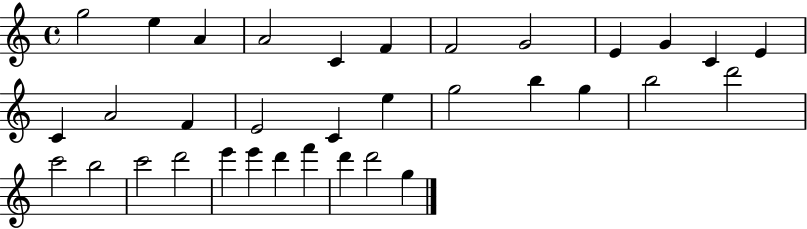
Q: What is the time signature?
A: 4/4